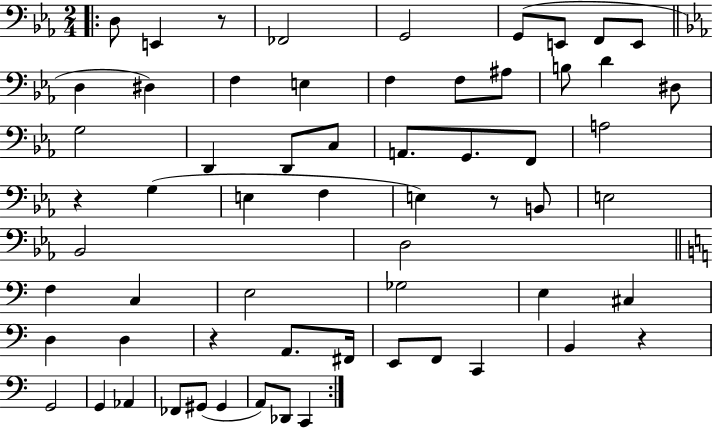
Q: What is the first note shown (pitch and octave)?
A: D3